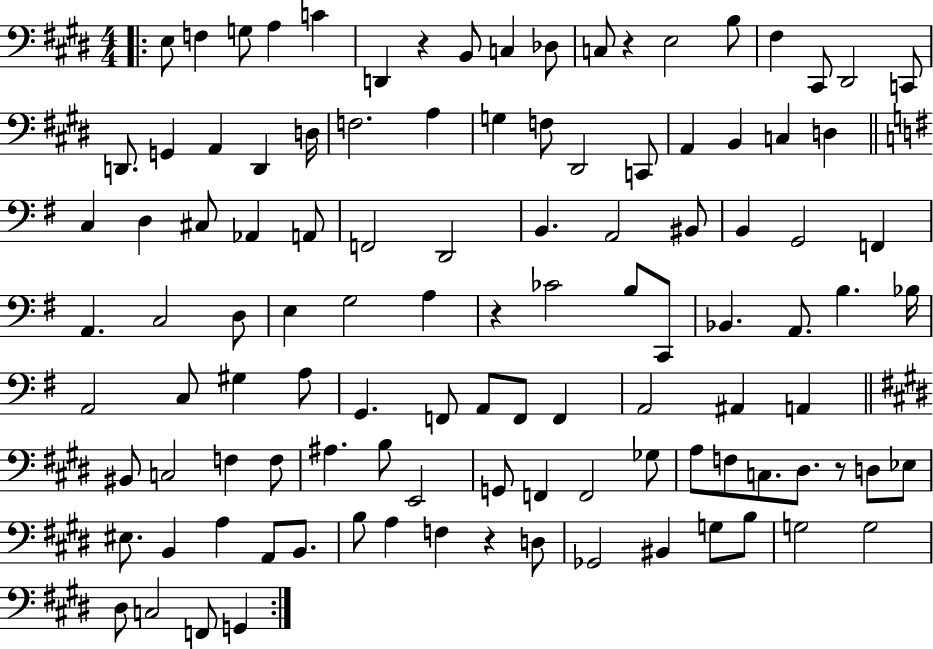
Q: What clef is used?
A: bass